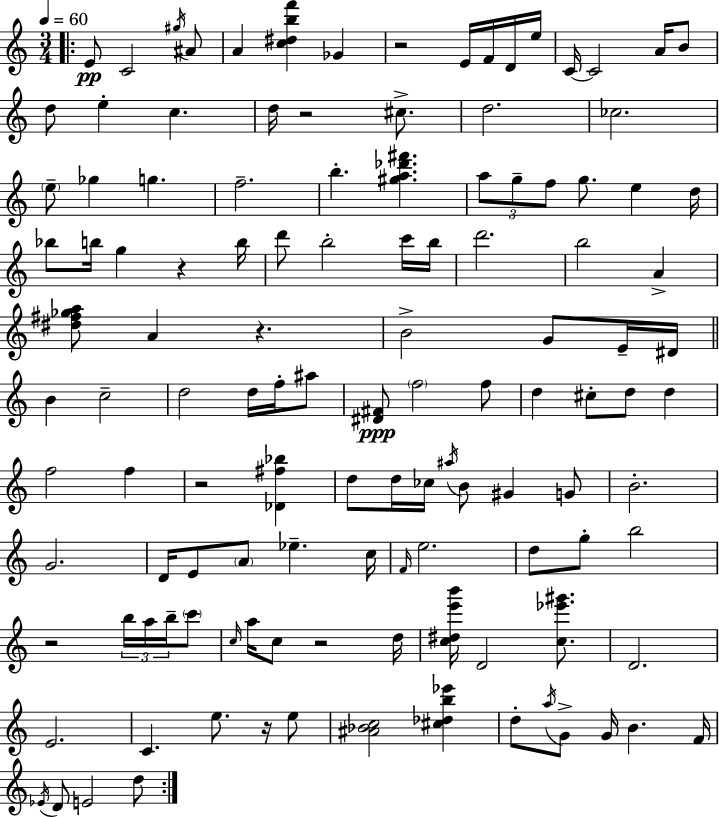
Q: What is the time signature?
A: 3/4